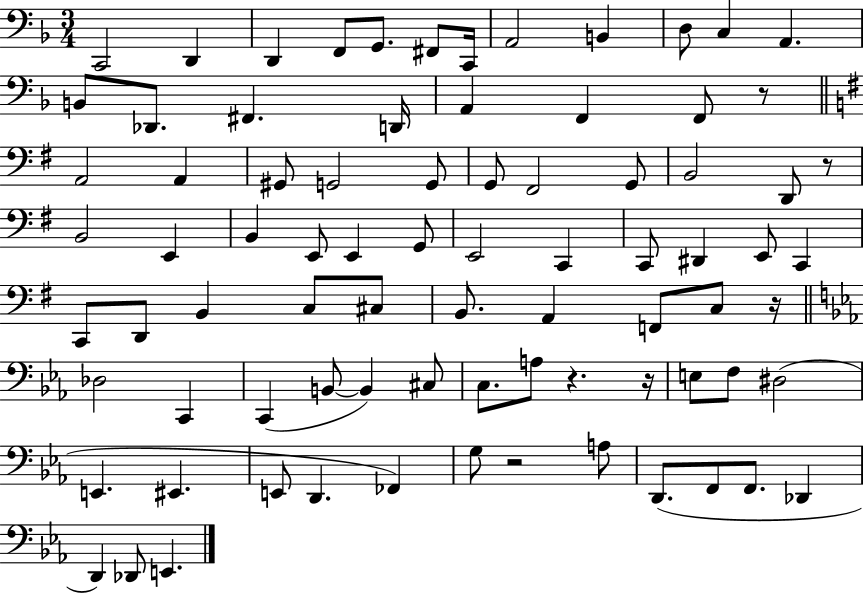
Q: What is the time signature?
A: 3/4